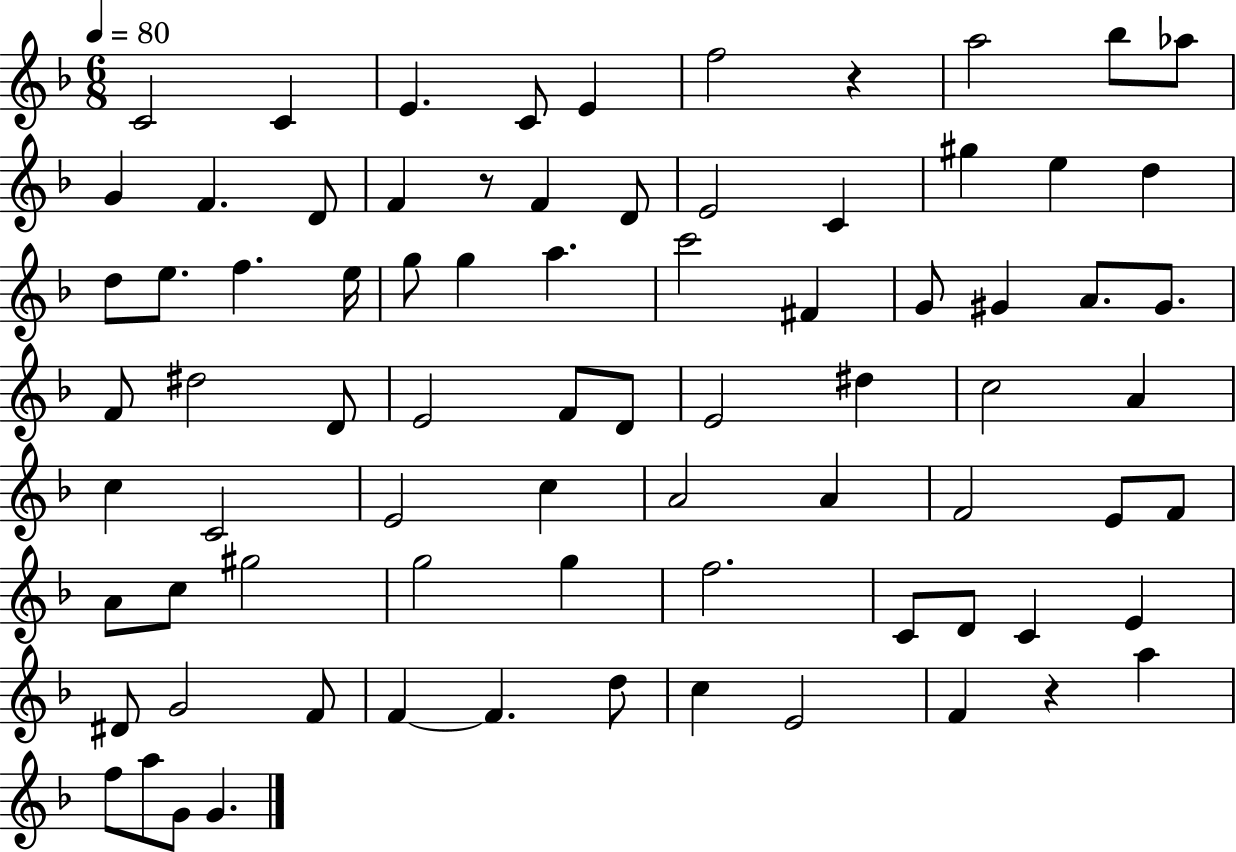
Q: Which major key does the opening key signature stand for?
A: F major